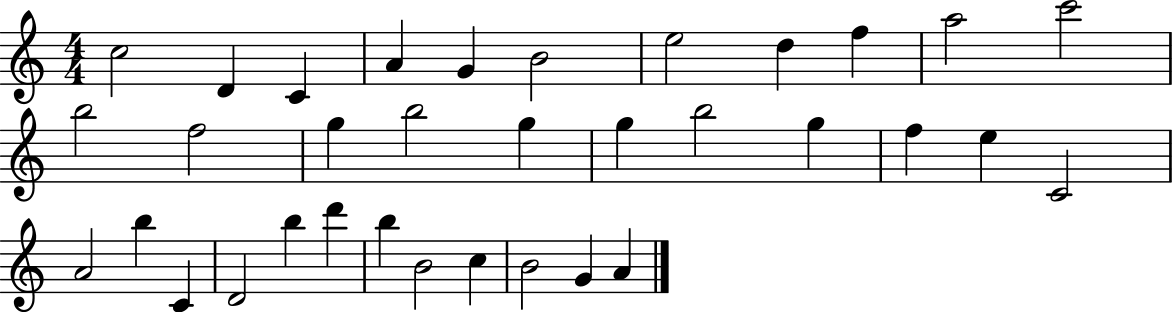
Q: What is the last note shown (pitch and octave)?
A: A4